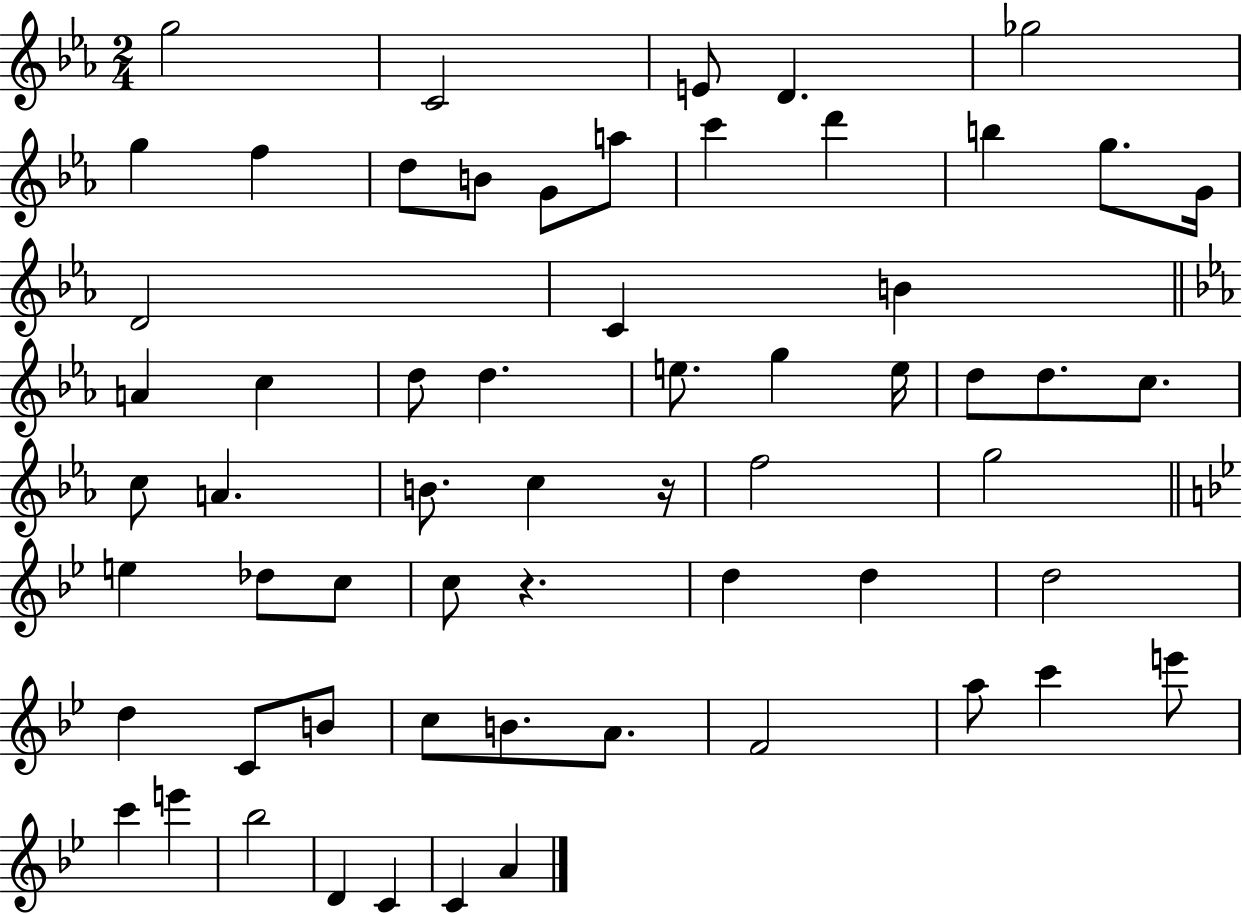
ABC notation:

X:1
T:
M:2/4
L:1/8
K:Eb
g4 | C4 | =E D3 | _g4 |
g2 f2 | d =B G =a | c'2 d'2 | =b2 g3/2 G/2 |
D4 | C2 =B2 ||
K:Cm
=A2 c2 | d d3 | =e3/2 g2 =e/2 | d d3/2 c3/2 |
c =A3 | =B3/2 c2 z/2 | f4 | g4 ||
K:Bb
=e2 _d c | c z3 | d2 d2 | d4 |
d2 C =B | c =B3/2 A3/2 | F4 | a c'2 =e' |
c'2 =e'2 | b4 | D2 C2 | C2 A2 |]